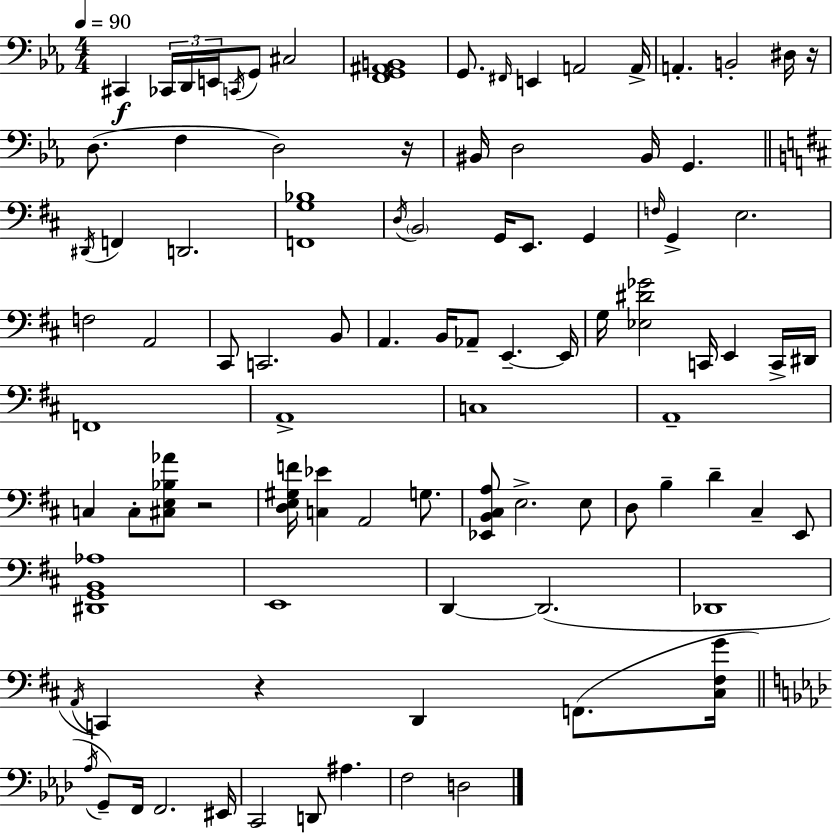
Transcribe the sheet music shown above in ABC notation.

X:1
T:
M:4/4
L:1/8
Q:1/4=90
K:Cm clef=bass
!f!^C,,2 (3_C,,/2 D,,/2 =E,,/2 {/=C,,/2} G,, ^C,4 | [F,,G,,^A,,=B,,]8 | G,,3/2 {^F,,/2} =E,,2 =A,,4 !accent!=A,,/2 | .=A,,3 .=B,,4 ^D,/2 z/2 |
(D,3/2 F,2 D,4) z/2 | ^B,,/2 D,4 ^B,,/2 G,,3 ||
K:Bm clef=bass
{/^D,,/2} =F,,2 =D,,6 | [=F,,G,_B,]8 | {/D,/2} B,,4 G,,/2 E,,3/2 G,,2 | {=F,/2} !accent!G,,2 E,6 |
=F,4 A,,4 | C,, =C,,6 B,, | A,,3 B,,/2 !tenuto!_A,, !tenuto!E,,3- E,,/2 | G,/2 [_E,^D_G]4 =C,,/2 =E,,2 !accent!=C,,/2 ^D,,/2 |
=F,,8 | !accent!A,,8 | =C,8 | !tenuto!A,,8 |
=C,2 .=C, [^C,E,_B,_A] z4 | [D,E,^G,=F]/2 [=C,_E]2 A,,4 =G,3/2 | [_E,,B,,C,A,] !accent!=E,6 =E, | D, !tenuto!B,2 !tenuto!D2 !tenuto!C,2 E,, |
[^D,,G,,B,,_A,]8 | E,,8 | D,,2- (D,,6 | _D,,8 |
{/A,,/2} =C,,2) z2 D,,2 (=F,,3/2 [^C,^F,G]/2 ||
K:Ab clef=bass
{/A,/2} !tenuto!G,,) F,,/2 F,,6 ^E,,/2 | C,,4 =D,, ^A,3 | F,4 =D,4 |]